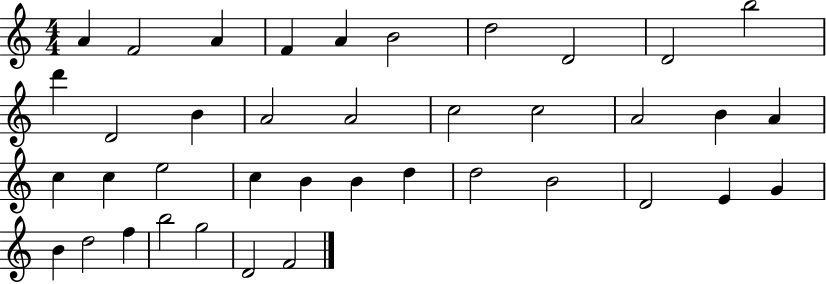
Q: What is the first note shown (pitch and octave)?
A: A4